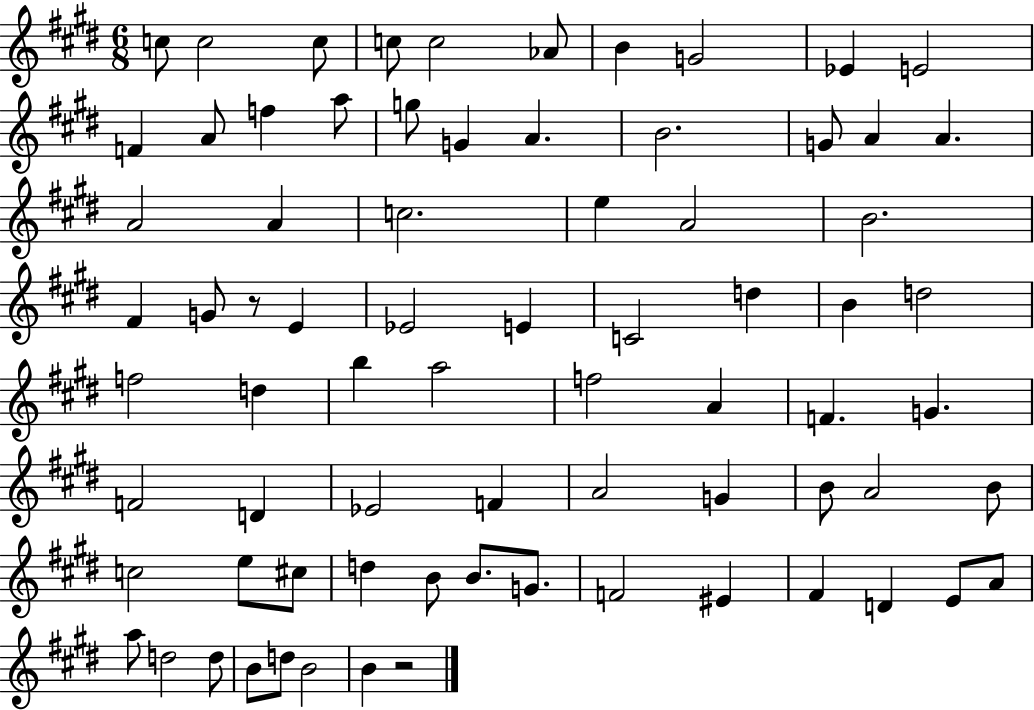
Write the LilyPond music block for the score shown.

{
  \clef treble
  \numericTimeSignature
  \time 6/8
  \key e \major
  c''8 c''2 c''8 | c''8 c''2 aes'8 | b'4 g'2 | ees'4 e'2 | \break f'4 a'8 f''4 a''8 | g''8 g'4 a'4. | b'2. | g'8 a'4 a'4. | \break a'2 a'4 | c''2. | e''4 a'2 | b'2. | \break fis'4 g'8 r8 e'4 | ees'2 e'4 | c'2 d''4 | b'4 d''2 | \break f''2 d''4 | b''4 a''2 | f''2 a'4 | f'4. g'4. | \break f'2 d'4 | ees'2 f'4 | a'2 g'4 | b'8 a'2 b'8 | \break c''2 e''8 cis''8 | d''4 b'8 b'8. g'8. | f'2 eis'4 | fis'4 d'4 e'8 a'8 | \break a''8 d''2 d''8 | b'8 d''8 b'2 | b'4 r2 | \bar "|."
}